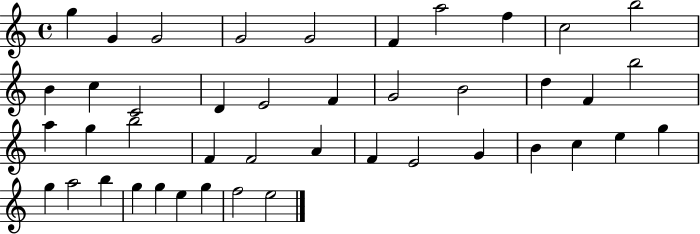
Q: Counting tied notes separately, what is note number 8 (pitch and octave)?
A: F5